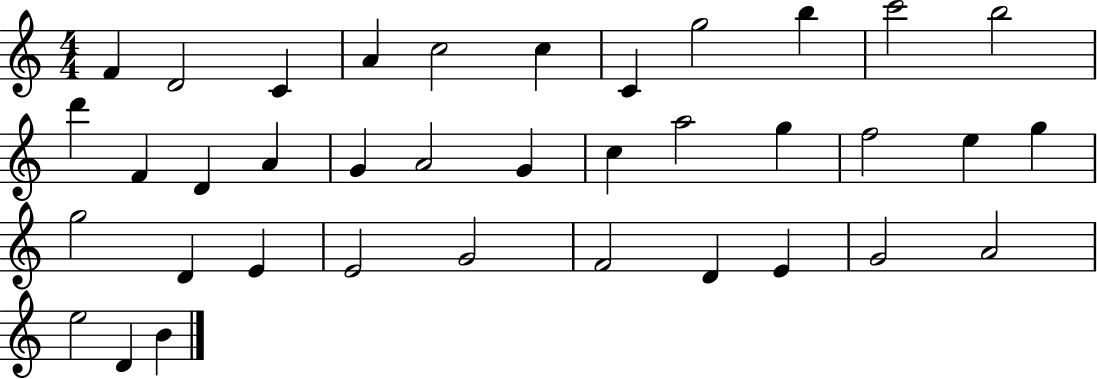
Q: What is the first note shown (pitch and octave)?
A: F4